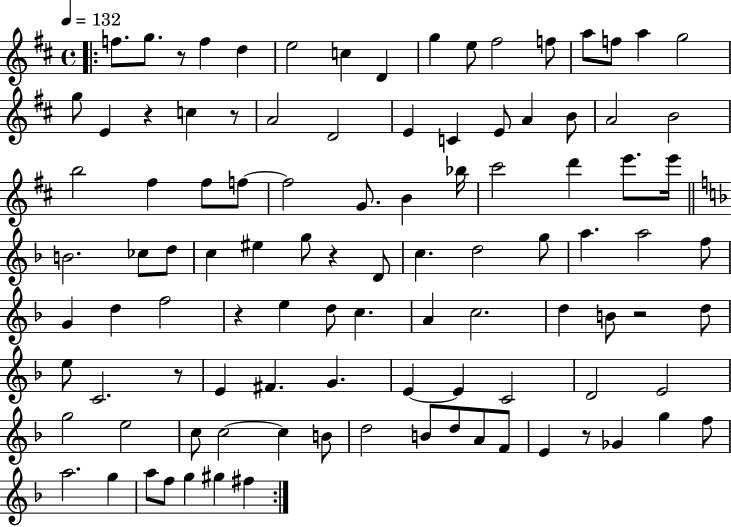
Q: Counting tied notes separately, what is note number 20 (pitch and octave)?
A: D4